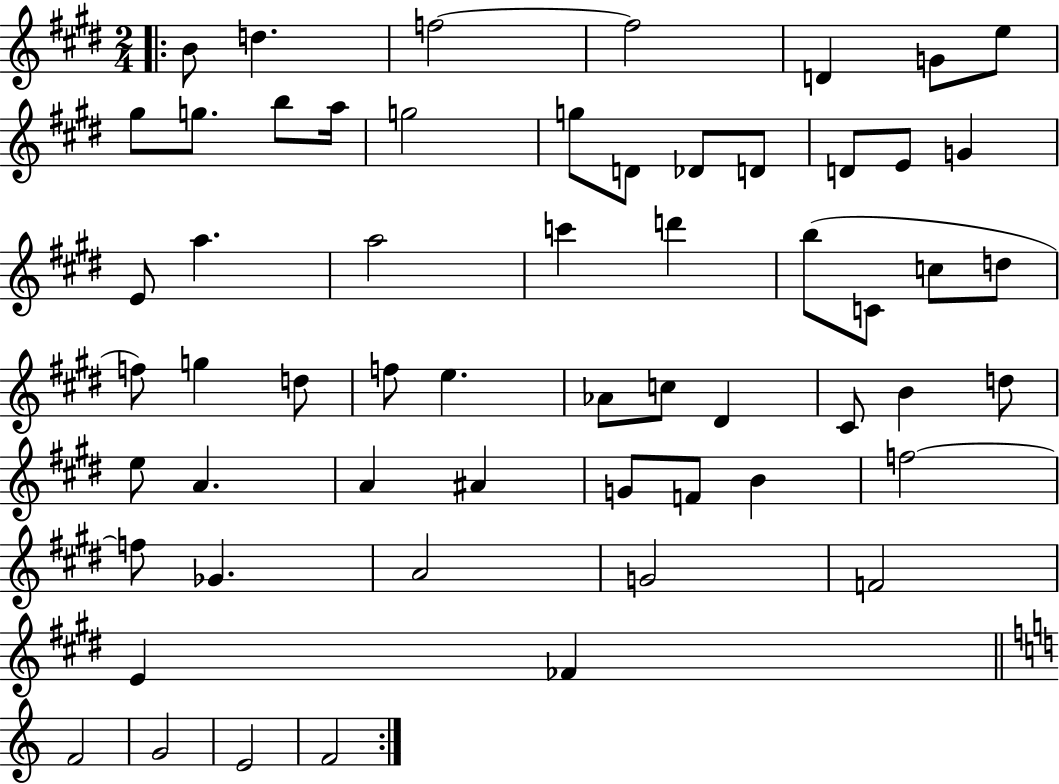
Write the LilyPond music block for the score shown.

{
  \clef treble
  \numericTimeSignature
  \time 2/4
  \key e \major
  \repeat volta 2 { \bar ".|:" b'8 d''4. | f''2~ | f''2 | d'4 g'8 e''8 | \break gis''8 g''8. b''8 a''16 | g''2 | g''8 d'8 des'8 d'8 | d'8 e'8 g'4 | \break e'8 a''4. | a''2 | c'''4 d'''4 | b''8( c'8 c''8 d''8 | \break f''8) g''4 d''8 | f''8 e''4. | aes'8 c''8 dis'4 | cis'8 b'4 d''8 | \break e''8 a'4. | a'4 ais'4 | g'8 f'8 b'4 | f''2~ | \break f''8 ges'4. | a'2 | g'2 | f'2 | \break e'4 fes'4 | \bar "||" \break \key c \major f'2 | g'2 | e'2 | f'2 | \break }
}